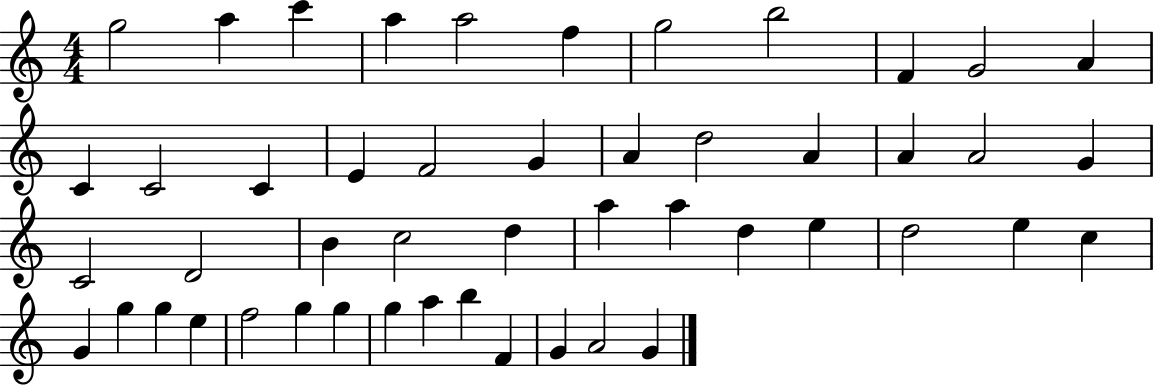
X:1
T:
M:4/4
L:1/8
K:C
g4 a2 c'2 | a2 a4 f2 | g4 b4 | F2 G4 A2 |
C2 C4 C2 | E2 F4 G2 | A2 d4 A2 | A2 A4 G2 |
C4 D4 | B2 c4 d2 | a2 a2 d2 e2 | d4 e2 c2 |
G2 g2 g2 e2 | f4 g2 g2 | g2 a2 b2 F2 | G2 A4 G2 |]